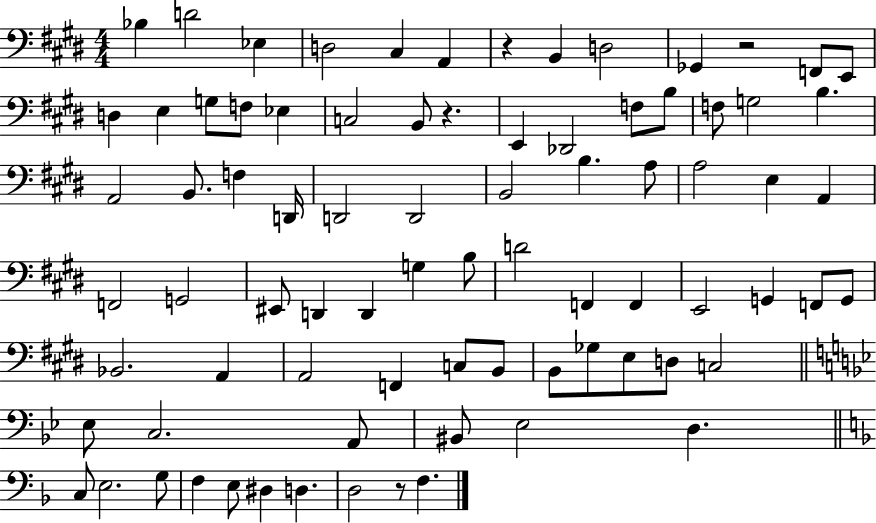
Bb3/q D4/h Eb3/q D3/h C#3/q A2/q R/q B2/q D3/h Gb2/q R/h F2/e E2/e D3/q E3/q G3/e F3/e Eb3/q C3/h B2/e R/q. E2/q Db2/h F3/e B3/e F3/e G3/h B3/q. A2/h B2/e. F3/q D2/s D2/h D2/h B2/h B3/q. A3/e A3/h E3/q A2/q F2/h G2/h E#2/e D2/q D2/q G3/q B3/e D4/h F2/q F2/q E2/h G2/q F2/e G2/e Bb2/h. A2/q A2/h F2/q C3/e B2/e B2/e Gb3/e E3/e D3/e C3/h Eb3/e C3/h. A2/e B#2/e Eb3/h D3/q. C3/e E3/h. G3/e F3/q E3/e D#3/q D3/q. D3/h R/e F3/q.